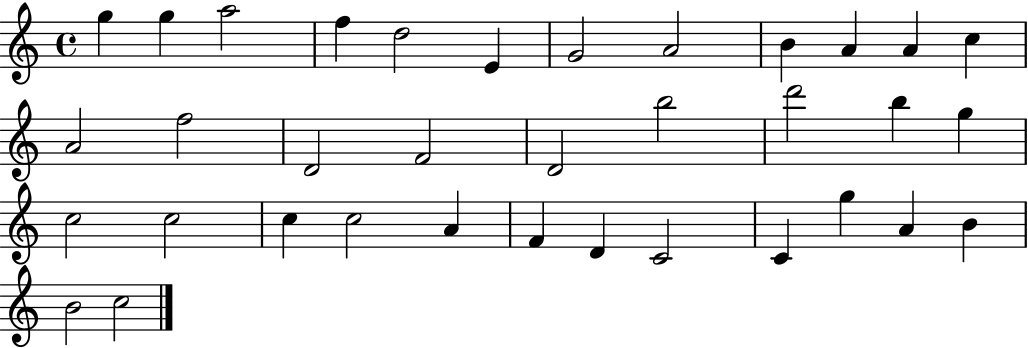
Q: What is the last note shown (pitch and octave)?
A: C5